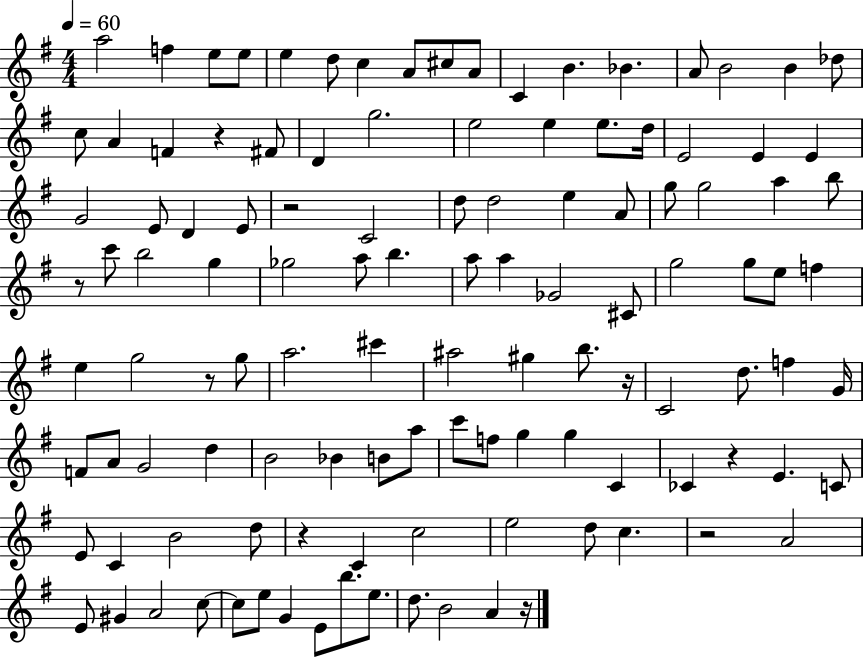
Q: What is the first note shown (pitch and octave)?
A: A5